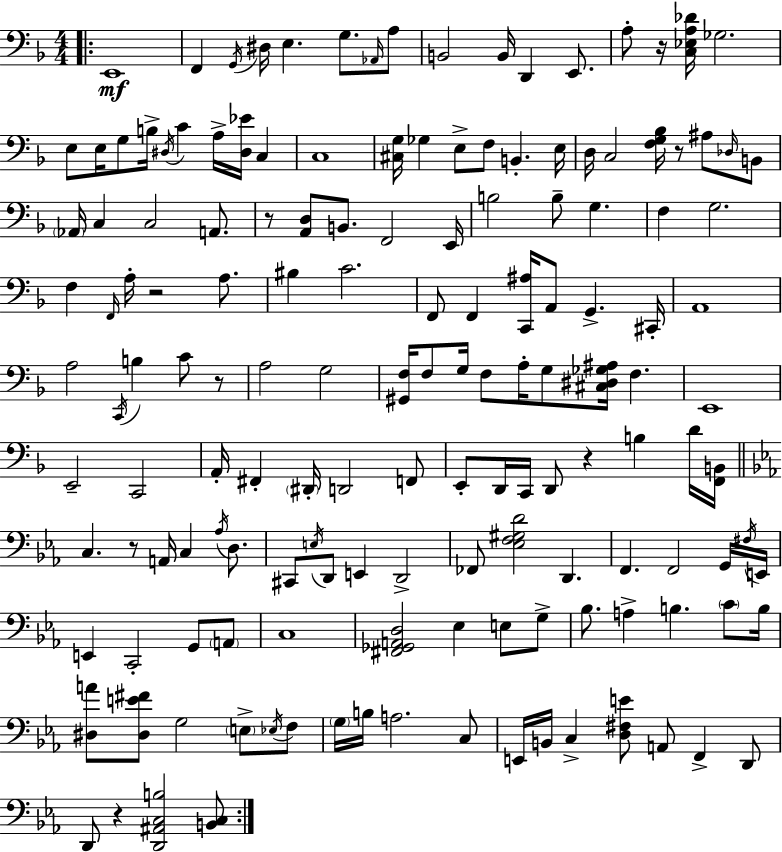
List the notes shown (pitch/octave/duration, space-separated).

E2/w F2/q {G2/s} D#3/s E3/q. G3/e. {Ab2/s} A3/e B2/h B2/s D2/q E2/e. A3/e R/s [C3,Eb3,A3,Db4]/s Gb3/h. E3/e E3/s G3/e B3/s {D#3/s} C4/q A3/s [D#3,Eb4]/s C3/q C3/w [C#3,G3]/s Gb3/q E3/e F3/e B2/q. E3/s D3/s C3/h [F3,G3,Bb3]/s R/e A#3/e {Db3/s} B2/e Ab2/s C3/q C3/h A2/e. R/e [A2,D3]/e B2/e. F2/h E2/s B3/h B3/e G3/q. F3/q G3/h. F3/q {F2/s} A3/s R/h A3/e. B#3/q C4/h. F2/e F2/q [C2,A#3]/s A2/e G2/q. C#2/s A2/w A3/h {C2/s} B3/q C4/e R/e A3/h G3/h [G#2,F3]/s F3/e G3/s F3/e A3/s G3/e [C#3,D#3,Gb3,A#3]/s F3/q. E2/w E2/h C2/h A2/s F#2/q D#2/s D2/h F2/e E2/e D2/s C2/s D2/e R/q B3/q D4/s [F2,B2]/s C3/q. R/e A2/s C3/q {Ab3/s} D3/e. C#2/e {E3/s} D2/e E2/q D2/h Fb2/e [Eb3,F3,G#3,D4]/h D2/q. F2/q. F2/h G2/s {F#3/s} E2/s E2/q C2/h G2/e A2/e C3/w [F#2,Gb2,A2,D3]/h Eb3/q E3/e G3/e Bb3/e. A3/q B3/q. C4/e B3/s [D#3,A4]/e [D#3,E4,F#4]/e G3/h E3/e {Eb3/s} F3/e G3/s B3/s A3/h. C3/e E2/s B2/s C3/q [D3,F#3,E4]/e A2/e F2/q D2/e D2/e R/q [D2,A#2,C3,B3]/h [B2,C3]/e